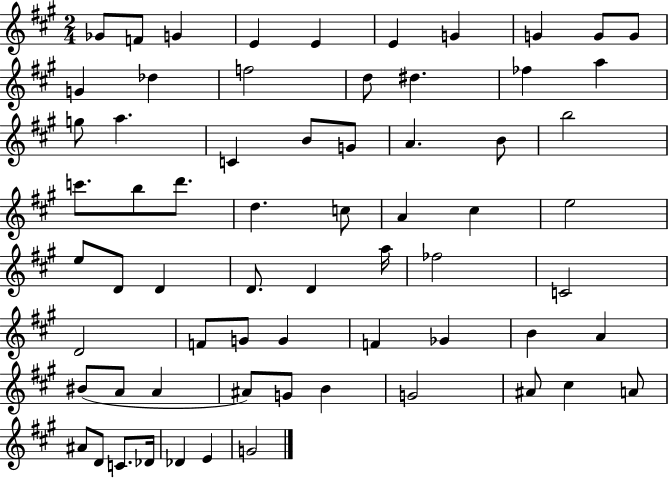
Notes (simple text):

Gb4/e F4/e G4/q E4/q E4/q E4/q G4/q G4/q G4/e G4/e G4/q Db5/q F5/h D5/e D#5/q. Fb5/q A5/q G5/e A5/q. C4/q B4/e G4/e A4/q. B4/e B5/h C6/e. B5/e D6/e. D5/q. C5/e A4/q C#5/q E5/h E5/e D4/e D4/q D4/e. D4/q A5/s Fb5/h C4/h D4/h F4/e G4/e G4/q F4/q Gb4/q B4/q A4/q B#4/e A4/e A4/q A#4/e G4/e B4/q G4/h A#4/e C#5/q A4/e A#4/e D4/e C4/e. Db4/s Db4/q E4/q G4/h